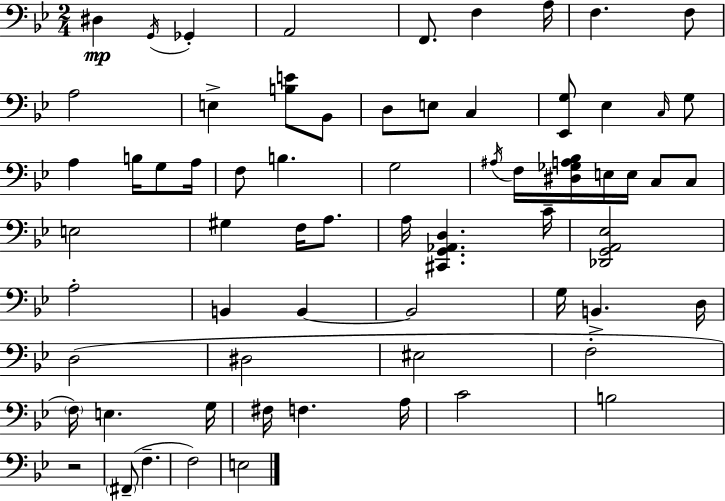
D#3/q {G2/s} Gb2/q A2/h F2/e. F3/q A3/s F3/q. F3/e A3/h E3/q [B3,E4]/e Bb2/e D3/e E3/e C3/q [Eb2,G3]/e Eb3/q {C3/s} G3/e A3/q B3/s G3/e A3/s F3/e B3/q. G3/h {A#3/s} F3/s [D#3,Gb3,A3,Bb3]/s E3/s E3/s C3/e C3/e E3/h G#3/q F3/s A3/e. A3/s [C#2,G2,Ab2,D3]/q. C4/s [Db2,G2,A2,Eb3]/h A3/h B2/q B2/q B2/h G3/s B2/q. D3/s D3/h D#3/h E#3/h F3/h F3/s E3/q. G3/s F#3/s F3/q. A3/s C4/h B3/h R/h F#2/e F3/q. F3/h E3/h